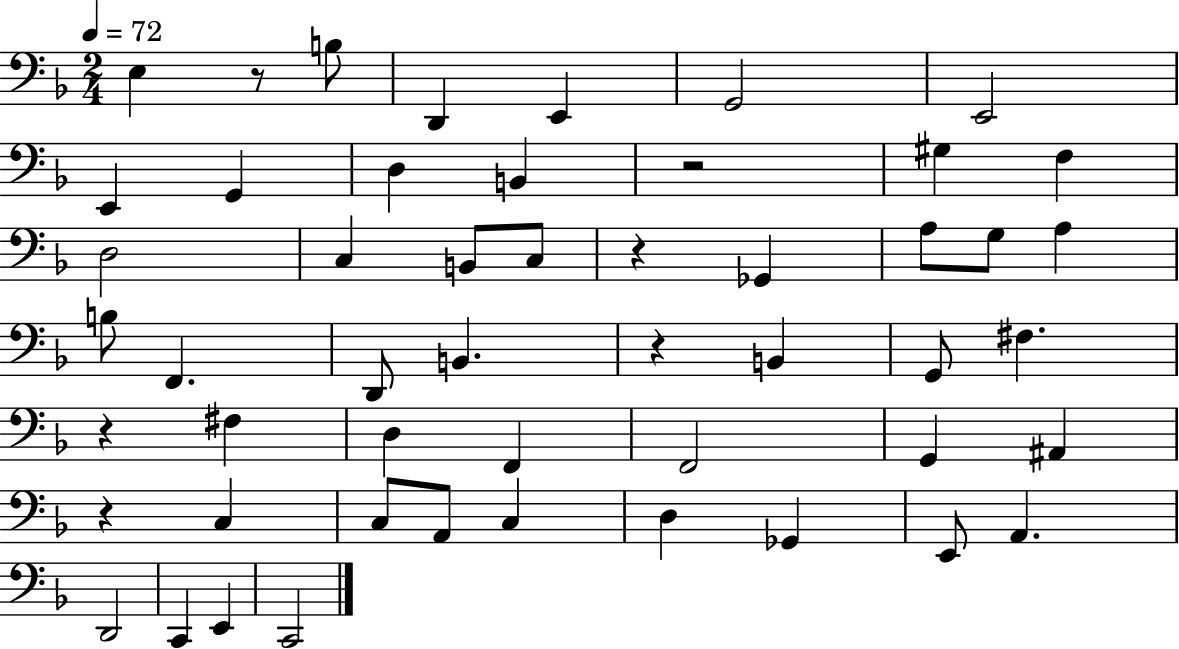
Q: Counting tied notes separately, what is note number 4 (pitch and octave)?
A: E2